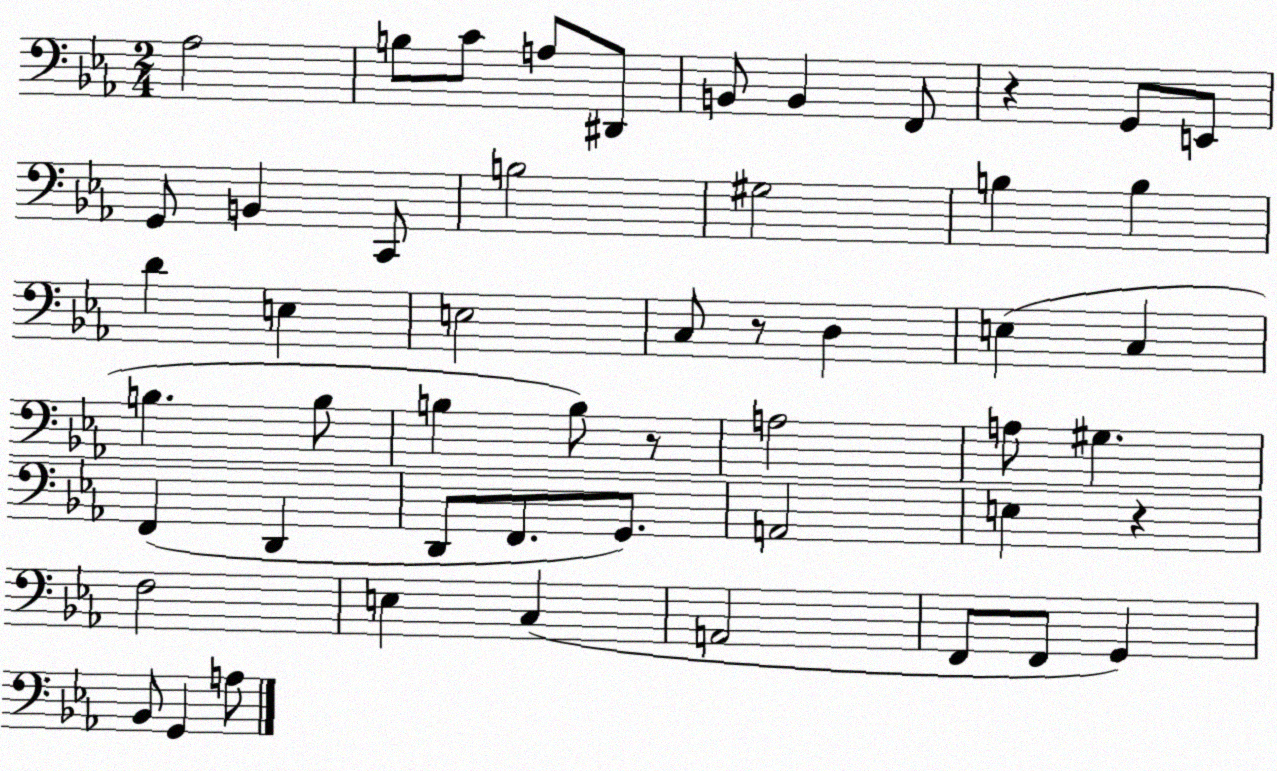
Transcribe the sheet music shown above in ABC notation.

X:1
T:
M:2/4
L:1/8
K:Eb clef=bass
A,4 | =B, C =A, ^D,, | =B,, =B,,2 F,, | z2 G,, =E,, |
G,, =B,,2 C,, | =B,4 | ^G,4 | =B,2 =B,2 |
D2 =E,2 | =E,4 | C, z D,2 | (=E,2 C,2 |
=B,3 =B, | =B,2 =B,) z | =A,4 | =A, ^G,3 |
(F,,2 D,,2 | D,, F,,3/2 G,,3/2) | =A,,4 | =E,2 z2 |
F,4 | =E,2 (C,2 | =A,,4 | F,, F,, G,,2) |
B,, G,,2 =A, |]